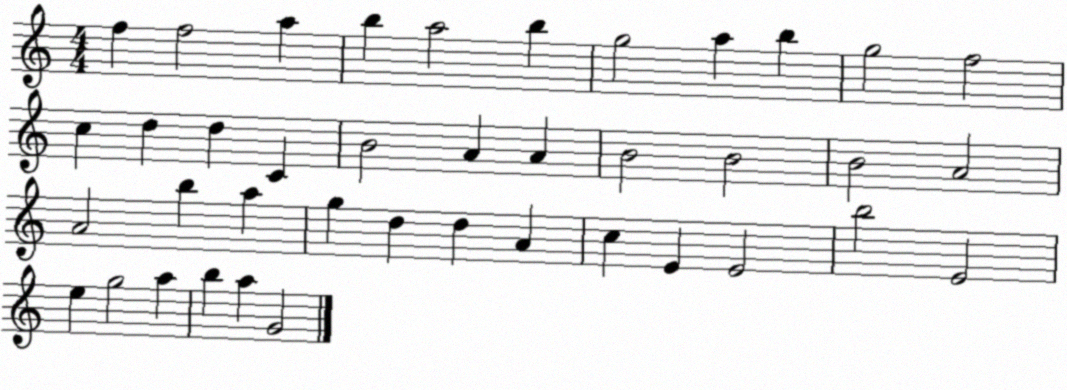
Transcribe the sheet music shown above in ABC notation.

X:1
T:
M:4/4
L:1/8
K:C
f2 f4 a2 | b2 a4 b2 | g4 a2 b2 | g4 f4 |
c2 d2 d2 C2 | B4 A2 A2 | B4 B4 | B4 A4 |
A4 b2 a2 | g2 d2 d2 A2 | c2 E2 E4 | b4 E4 |
e2 g4 a2 | b2 a2 G4 |]